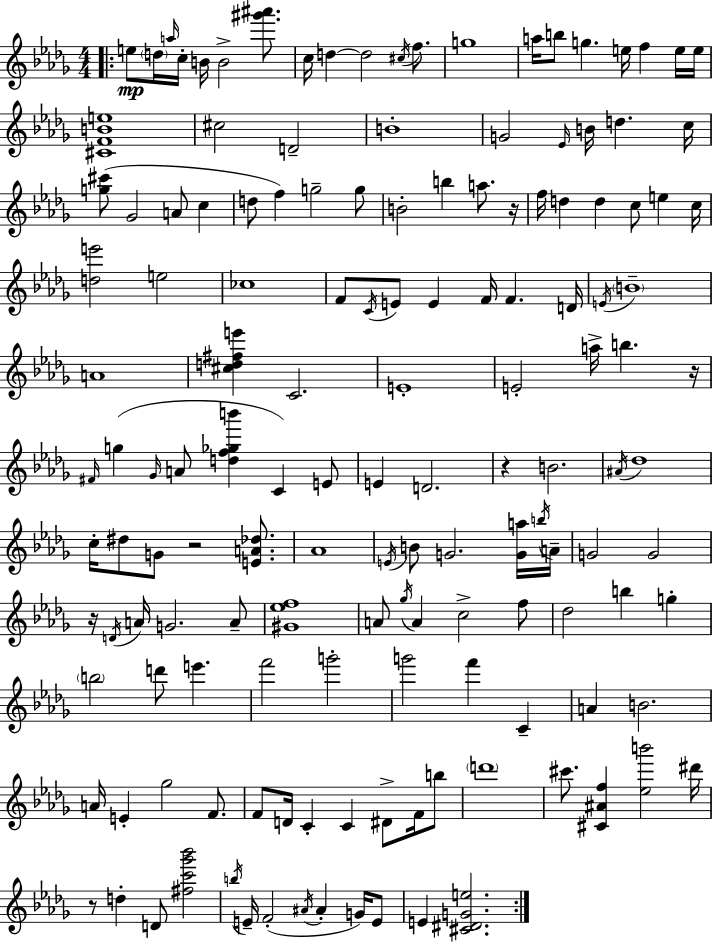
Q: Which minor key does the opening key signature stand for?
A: Bb minor